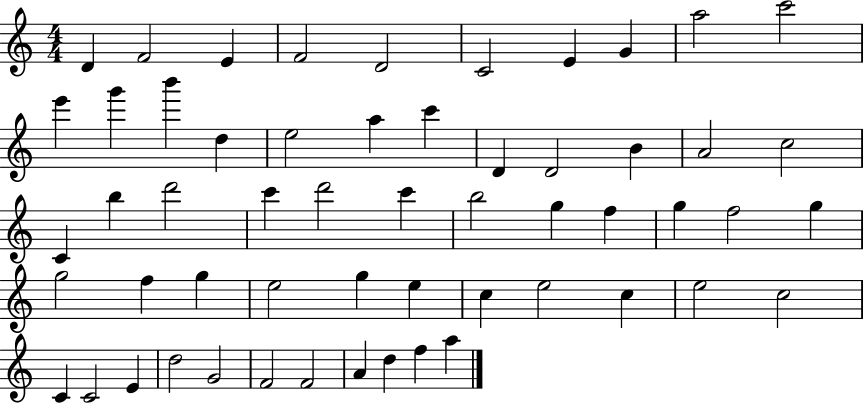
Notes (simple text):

D4/q F4/h E4/q F4/h D4/h C4/h E4/q G4/q A5/h C6/h E6/q G6/q B6/q D5/q E5/h A5/q C6/q D4/q D4/h B4/q A4/h C5/h C4/q B5/q D6/h C6/q D6/h C6/q B5/h G5/q F5/q G5/q F5/h G5/q G5/h F5/q G5/q E5/h G5/q E5/q C5/q E5/h C5/q E5/h C5/h C4/q C4/h E4/q D5/h G4/h F4/h F4/h A4/q D5/q F5/q A5/q